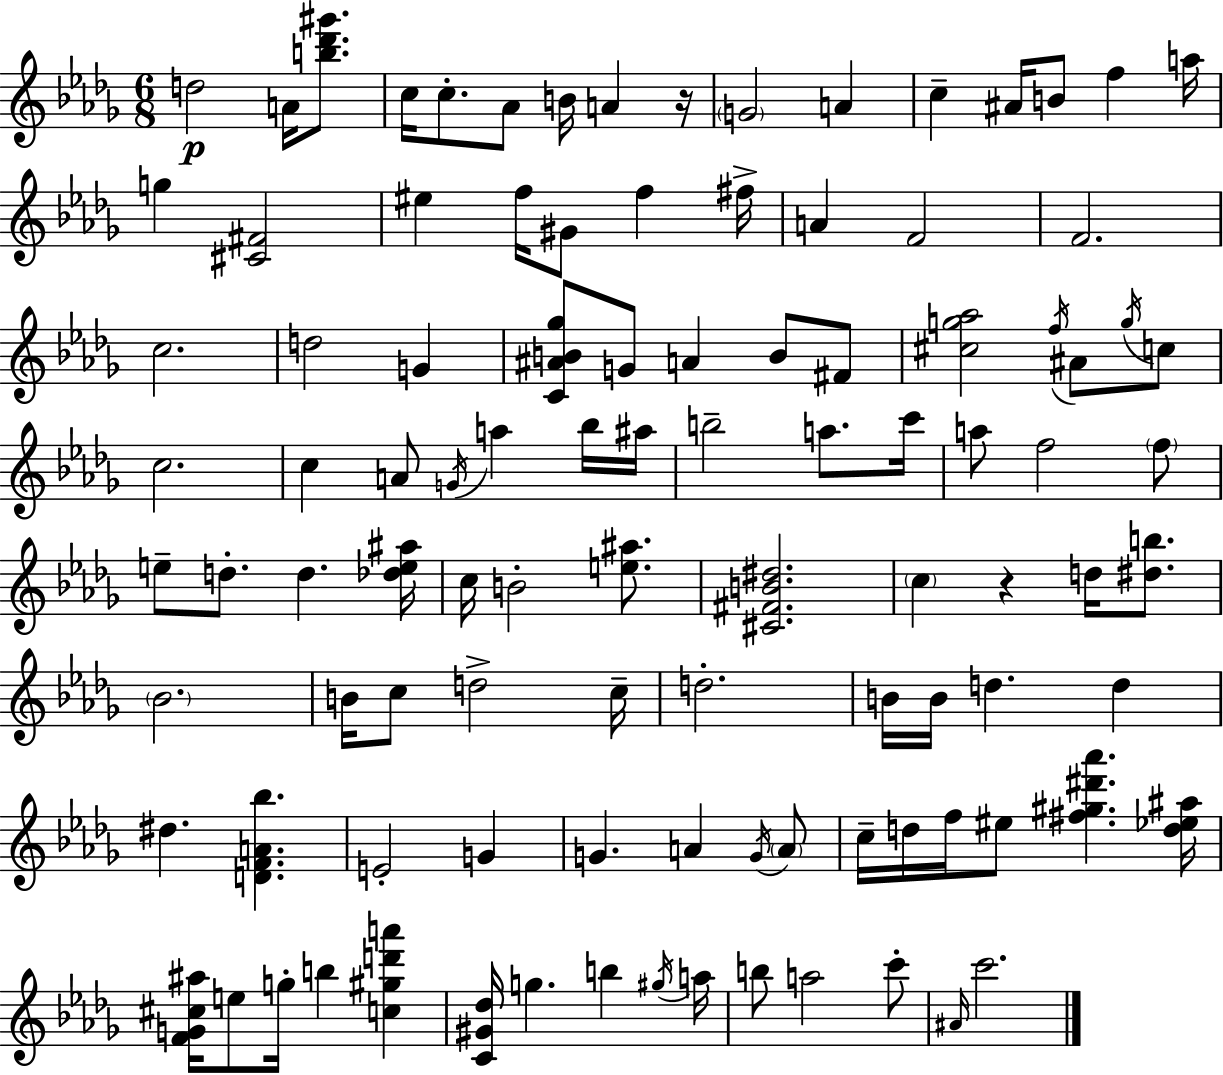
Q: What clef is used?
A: treble